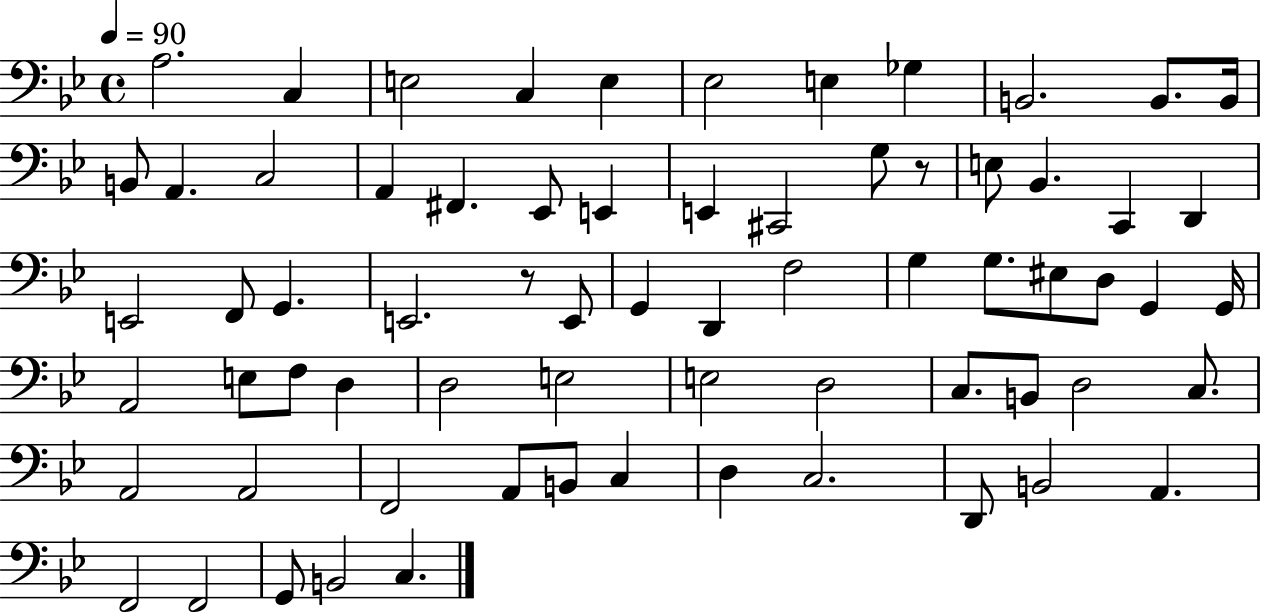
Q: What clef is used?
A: bass